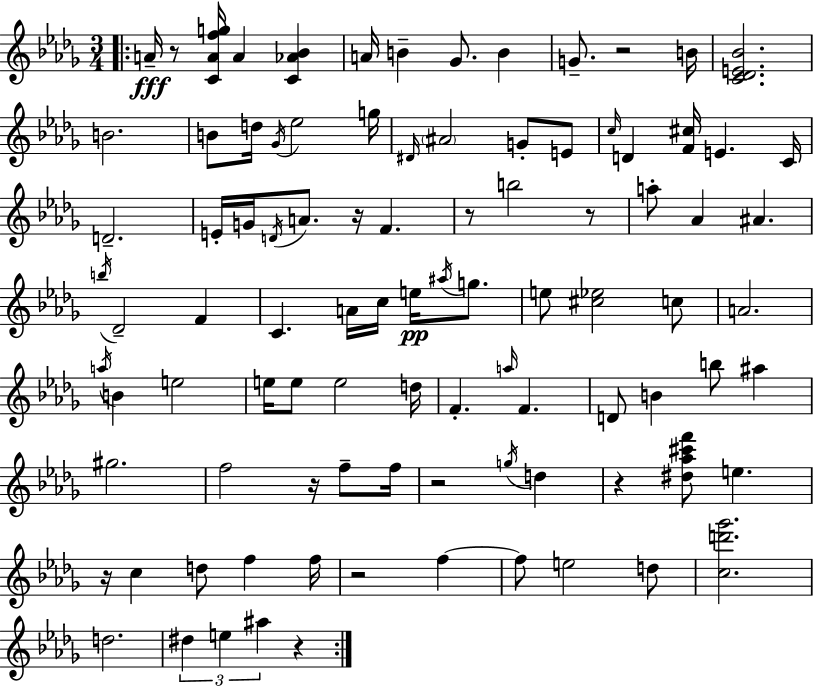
A4/s R/e [C4,A4,F5,G5]/s A4/q [C4,Ab4,Bb4]/q A4/s B4/q Gb4/e. B4/q G4/e. R/h B4/s [C4,Db4,E4,Bb4]/h. B4/h. B4/e D5/s {Gb4/s} Eb5/h G5/s {D#4/s} A#4/h G4/e E4/e {C5/s} D4/q [F4,C#5]/s E4/q. C4/s D4/h. E4/s G4/s {D4/s} A4/e. R/s F4/q. R/e B5/h R/e A5/e Ab4/q A#4/q. {B5/s} Db4/h F4/q C4/q. A4/s C5/s E5/s {A#5/s} G5/e. E5/e [C#5,Eb5]/h C5/e A4/h. {A5/s} B4/q E5/h E5/s E5/e E5/h D5/s F4/q. {A5/s} F4/q. D4/e B4/q B5/e A#5/q G#5/h. F5/h R/s F5/e F5/s R/h {G5/s} D5/q R/q [D#5,Ab5,C#6,F6]/e E5/q. R/s C5/q D5/e F5/q F5/s R/h F5/q F5/e E5/h D5/e [C5,D6,Gb6]/h. D5/h. 3(D#5/q E5/q A#5/q) R/q